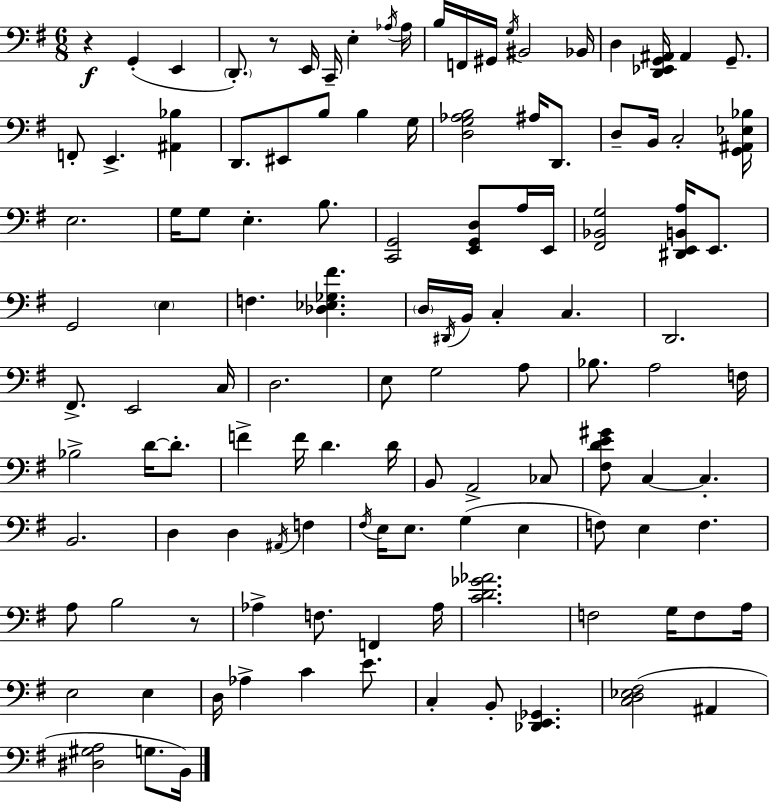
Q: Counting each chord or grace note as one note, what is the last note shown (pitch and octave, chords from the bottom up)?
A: B2